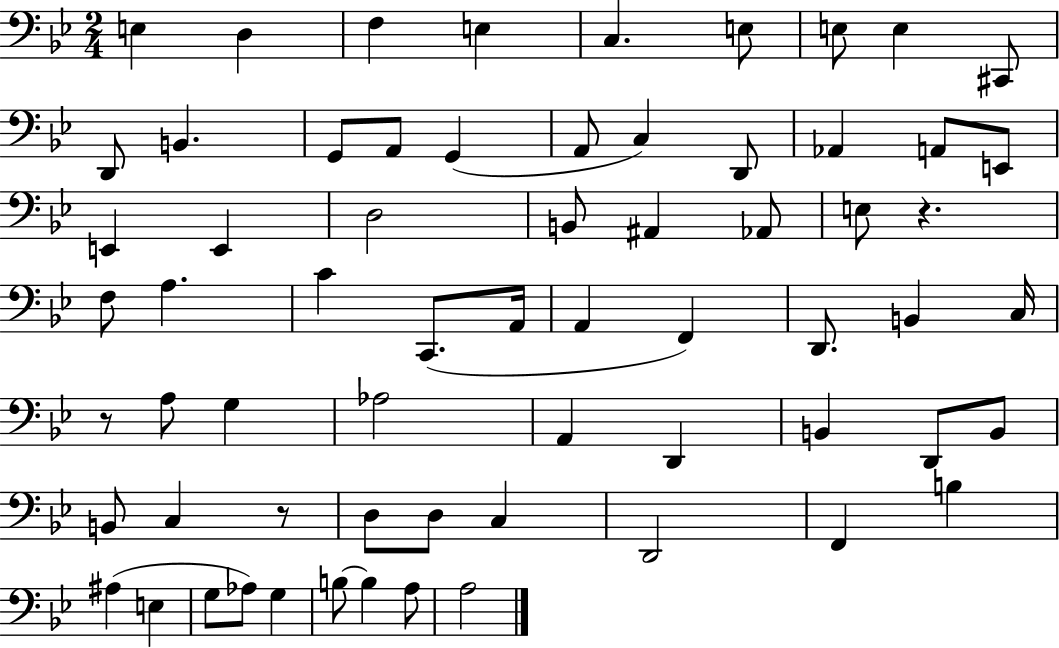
{
  \clef bass
  \numericTimeSignature
  \time 2/4
  \key bes \major
  e4 d4 | f4 e4 | c4. e8 | e8 e4 cis,8 | \break d,8 b,4. | g,8 a,8 g,4( | a,8 c4) d,8 | aes,4 a,8 e,8 | \break e,4 e,4 | d2 | b,8 ais,4 aes,8 | e8 r4. | \break f8 a4. | c'4 c,8.( a,16 | a,4 f,4) | d,8. b,4 c16 | \break r8 a8 g4 | aes2 | a,4 d,4 | b,4 d,8 b,8 | \break b,8 c4 r8 | d8 d8 c4 | d,2 | f,4 b4 | \break ais4( e4 | g8 aes8) g4 | b8~ b4 a8 | a2 | \break \bar "|."
}